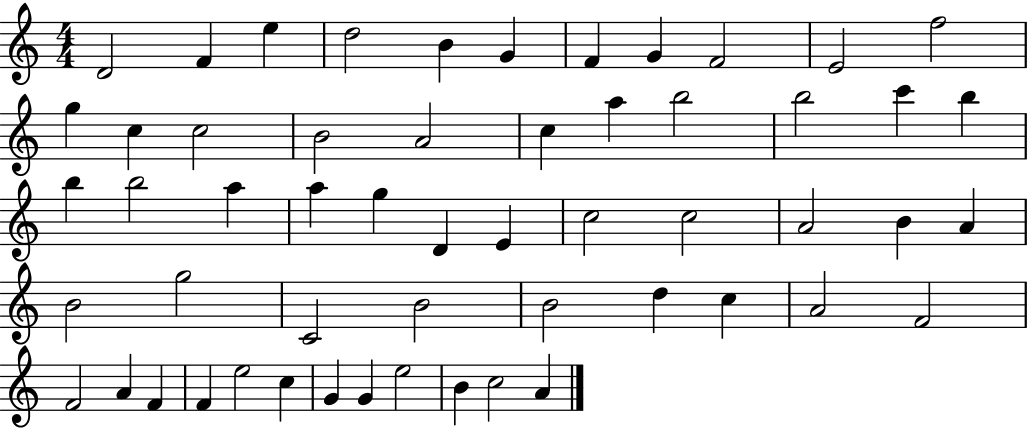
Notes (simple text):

D4/h F4/q E5/q D5/h B4/q G4/q F4/q G4/q F4/h E4/h F5/h G5/q C5/q C5/h B4/h A4/h C5/q A5/q B5/h B5/h C6/q B5/q B5/q B5/h A5/q A5/q G5/q D4/q E4/q C5/h C5/h A4/h B4/q A4/q B4/h G5/h C4/h B4/h B4/h D5/q C5/q A4/h F4/h F4/h A4/q F4/q F4/q E5/h C5/q G4/q G4/q E5/h B4/q C5/h A4/q